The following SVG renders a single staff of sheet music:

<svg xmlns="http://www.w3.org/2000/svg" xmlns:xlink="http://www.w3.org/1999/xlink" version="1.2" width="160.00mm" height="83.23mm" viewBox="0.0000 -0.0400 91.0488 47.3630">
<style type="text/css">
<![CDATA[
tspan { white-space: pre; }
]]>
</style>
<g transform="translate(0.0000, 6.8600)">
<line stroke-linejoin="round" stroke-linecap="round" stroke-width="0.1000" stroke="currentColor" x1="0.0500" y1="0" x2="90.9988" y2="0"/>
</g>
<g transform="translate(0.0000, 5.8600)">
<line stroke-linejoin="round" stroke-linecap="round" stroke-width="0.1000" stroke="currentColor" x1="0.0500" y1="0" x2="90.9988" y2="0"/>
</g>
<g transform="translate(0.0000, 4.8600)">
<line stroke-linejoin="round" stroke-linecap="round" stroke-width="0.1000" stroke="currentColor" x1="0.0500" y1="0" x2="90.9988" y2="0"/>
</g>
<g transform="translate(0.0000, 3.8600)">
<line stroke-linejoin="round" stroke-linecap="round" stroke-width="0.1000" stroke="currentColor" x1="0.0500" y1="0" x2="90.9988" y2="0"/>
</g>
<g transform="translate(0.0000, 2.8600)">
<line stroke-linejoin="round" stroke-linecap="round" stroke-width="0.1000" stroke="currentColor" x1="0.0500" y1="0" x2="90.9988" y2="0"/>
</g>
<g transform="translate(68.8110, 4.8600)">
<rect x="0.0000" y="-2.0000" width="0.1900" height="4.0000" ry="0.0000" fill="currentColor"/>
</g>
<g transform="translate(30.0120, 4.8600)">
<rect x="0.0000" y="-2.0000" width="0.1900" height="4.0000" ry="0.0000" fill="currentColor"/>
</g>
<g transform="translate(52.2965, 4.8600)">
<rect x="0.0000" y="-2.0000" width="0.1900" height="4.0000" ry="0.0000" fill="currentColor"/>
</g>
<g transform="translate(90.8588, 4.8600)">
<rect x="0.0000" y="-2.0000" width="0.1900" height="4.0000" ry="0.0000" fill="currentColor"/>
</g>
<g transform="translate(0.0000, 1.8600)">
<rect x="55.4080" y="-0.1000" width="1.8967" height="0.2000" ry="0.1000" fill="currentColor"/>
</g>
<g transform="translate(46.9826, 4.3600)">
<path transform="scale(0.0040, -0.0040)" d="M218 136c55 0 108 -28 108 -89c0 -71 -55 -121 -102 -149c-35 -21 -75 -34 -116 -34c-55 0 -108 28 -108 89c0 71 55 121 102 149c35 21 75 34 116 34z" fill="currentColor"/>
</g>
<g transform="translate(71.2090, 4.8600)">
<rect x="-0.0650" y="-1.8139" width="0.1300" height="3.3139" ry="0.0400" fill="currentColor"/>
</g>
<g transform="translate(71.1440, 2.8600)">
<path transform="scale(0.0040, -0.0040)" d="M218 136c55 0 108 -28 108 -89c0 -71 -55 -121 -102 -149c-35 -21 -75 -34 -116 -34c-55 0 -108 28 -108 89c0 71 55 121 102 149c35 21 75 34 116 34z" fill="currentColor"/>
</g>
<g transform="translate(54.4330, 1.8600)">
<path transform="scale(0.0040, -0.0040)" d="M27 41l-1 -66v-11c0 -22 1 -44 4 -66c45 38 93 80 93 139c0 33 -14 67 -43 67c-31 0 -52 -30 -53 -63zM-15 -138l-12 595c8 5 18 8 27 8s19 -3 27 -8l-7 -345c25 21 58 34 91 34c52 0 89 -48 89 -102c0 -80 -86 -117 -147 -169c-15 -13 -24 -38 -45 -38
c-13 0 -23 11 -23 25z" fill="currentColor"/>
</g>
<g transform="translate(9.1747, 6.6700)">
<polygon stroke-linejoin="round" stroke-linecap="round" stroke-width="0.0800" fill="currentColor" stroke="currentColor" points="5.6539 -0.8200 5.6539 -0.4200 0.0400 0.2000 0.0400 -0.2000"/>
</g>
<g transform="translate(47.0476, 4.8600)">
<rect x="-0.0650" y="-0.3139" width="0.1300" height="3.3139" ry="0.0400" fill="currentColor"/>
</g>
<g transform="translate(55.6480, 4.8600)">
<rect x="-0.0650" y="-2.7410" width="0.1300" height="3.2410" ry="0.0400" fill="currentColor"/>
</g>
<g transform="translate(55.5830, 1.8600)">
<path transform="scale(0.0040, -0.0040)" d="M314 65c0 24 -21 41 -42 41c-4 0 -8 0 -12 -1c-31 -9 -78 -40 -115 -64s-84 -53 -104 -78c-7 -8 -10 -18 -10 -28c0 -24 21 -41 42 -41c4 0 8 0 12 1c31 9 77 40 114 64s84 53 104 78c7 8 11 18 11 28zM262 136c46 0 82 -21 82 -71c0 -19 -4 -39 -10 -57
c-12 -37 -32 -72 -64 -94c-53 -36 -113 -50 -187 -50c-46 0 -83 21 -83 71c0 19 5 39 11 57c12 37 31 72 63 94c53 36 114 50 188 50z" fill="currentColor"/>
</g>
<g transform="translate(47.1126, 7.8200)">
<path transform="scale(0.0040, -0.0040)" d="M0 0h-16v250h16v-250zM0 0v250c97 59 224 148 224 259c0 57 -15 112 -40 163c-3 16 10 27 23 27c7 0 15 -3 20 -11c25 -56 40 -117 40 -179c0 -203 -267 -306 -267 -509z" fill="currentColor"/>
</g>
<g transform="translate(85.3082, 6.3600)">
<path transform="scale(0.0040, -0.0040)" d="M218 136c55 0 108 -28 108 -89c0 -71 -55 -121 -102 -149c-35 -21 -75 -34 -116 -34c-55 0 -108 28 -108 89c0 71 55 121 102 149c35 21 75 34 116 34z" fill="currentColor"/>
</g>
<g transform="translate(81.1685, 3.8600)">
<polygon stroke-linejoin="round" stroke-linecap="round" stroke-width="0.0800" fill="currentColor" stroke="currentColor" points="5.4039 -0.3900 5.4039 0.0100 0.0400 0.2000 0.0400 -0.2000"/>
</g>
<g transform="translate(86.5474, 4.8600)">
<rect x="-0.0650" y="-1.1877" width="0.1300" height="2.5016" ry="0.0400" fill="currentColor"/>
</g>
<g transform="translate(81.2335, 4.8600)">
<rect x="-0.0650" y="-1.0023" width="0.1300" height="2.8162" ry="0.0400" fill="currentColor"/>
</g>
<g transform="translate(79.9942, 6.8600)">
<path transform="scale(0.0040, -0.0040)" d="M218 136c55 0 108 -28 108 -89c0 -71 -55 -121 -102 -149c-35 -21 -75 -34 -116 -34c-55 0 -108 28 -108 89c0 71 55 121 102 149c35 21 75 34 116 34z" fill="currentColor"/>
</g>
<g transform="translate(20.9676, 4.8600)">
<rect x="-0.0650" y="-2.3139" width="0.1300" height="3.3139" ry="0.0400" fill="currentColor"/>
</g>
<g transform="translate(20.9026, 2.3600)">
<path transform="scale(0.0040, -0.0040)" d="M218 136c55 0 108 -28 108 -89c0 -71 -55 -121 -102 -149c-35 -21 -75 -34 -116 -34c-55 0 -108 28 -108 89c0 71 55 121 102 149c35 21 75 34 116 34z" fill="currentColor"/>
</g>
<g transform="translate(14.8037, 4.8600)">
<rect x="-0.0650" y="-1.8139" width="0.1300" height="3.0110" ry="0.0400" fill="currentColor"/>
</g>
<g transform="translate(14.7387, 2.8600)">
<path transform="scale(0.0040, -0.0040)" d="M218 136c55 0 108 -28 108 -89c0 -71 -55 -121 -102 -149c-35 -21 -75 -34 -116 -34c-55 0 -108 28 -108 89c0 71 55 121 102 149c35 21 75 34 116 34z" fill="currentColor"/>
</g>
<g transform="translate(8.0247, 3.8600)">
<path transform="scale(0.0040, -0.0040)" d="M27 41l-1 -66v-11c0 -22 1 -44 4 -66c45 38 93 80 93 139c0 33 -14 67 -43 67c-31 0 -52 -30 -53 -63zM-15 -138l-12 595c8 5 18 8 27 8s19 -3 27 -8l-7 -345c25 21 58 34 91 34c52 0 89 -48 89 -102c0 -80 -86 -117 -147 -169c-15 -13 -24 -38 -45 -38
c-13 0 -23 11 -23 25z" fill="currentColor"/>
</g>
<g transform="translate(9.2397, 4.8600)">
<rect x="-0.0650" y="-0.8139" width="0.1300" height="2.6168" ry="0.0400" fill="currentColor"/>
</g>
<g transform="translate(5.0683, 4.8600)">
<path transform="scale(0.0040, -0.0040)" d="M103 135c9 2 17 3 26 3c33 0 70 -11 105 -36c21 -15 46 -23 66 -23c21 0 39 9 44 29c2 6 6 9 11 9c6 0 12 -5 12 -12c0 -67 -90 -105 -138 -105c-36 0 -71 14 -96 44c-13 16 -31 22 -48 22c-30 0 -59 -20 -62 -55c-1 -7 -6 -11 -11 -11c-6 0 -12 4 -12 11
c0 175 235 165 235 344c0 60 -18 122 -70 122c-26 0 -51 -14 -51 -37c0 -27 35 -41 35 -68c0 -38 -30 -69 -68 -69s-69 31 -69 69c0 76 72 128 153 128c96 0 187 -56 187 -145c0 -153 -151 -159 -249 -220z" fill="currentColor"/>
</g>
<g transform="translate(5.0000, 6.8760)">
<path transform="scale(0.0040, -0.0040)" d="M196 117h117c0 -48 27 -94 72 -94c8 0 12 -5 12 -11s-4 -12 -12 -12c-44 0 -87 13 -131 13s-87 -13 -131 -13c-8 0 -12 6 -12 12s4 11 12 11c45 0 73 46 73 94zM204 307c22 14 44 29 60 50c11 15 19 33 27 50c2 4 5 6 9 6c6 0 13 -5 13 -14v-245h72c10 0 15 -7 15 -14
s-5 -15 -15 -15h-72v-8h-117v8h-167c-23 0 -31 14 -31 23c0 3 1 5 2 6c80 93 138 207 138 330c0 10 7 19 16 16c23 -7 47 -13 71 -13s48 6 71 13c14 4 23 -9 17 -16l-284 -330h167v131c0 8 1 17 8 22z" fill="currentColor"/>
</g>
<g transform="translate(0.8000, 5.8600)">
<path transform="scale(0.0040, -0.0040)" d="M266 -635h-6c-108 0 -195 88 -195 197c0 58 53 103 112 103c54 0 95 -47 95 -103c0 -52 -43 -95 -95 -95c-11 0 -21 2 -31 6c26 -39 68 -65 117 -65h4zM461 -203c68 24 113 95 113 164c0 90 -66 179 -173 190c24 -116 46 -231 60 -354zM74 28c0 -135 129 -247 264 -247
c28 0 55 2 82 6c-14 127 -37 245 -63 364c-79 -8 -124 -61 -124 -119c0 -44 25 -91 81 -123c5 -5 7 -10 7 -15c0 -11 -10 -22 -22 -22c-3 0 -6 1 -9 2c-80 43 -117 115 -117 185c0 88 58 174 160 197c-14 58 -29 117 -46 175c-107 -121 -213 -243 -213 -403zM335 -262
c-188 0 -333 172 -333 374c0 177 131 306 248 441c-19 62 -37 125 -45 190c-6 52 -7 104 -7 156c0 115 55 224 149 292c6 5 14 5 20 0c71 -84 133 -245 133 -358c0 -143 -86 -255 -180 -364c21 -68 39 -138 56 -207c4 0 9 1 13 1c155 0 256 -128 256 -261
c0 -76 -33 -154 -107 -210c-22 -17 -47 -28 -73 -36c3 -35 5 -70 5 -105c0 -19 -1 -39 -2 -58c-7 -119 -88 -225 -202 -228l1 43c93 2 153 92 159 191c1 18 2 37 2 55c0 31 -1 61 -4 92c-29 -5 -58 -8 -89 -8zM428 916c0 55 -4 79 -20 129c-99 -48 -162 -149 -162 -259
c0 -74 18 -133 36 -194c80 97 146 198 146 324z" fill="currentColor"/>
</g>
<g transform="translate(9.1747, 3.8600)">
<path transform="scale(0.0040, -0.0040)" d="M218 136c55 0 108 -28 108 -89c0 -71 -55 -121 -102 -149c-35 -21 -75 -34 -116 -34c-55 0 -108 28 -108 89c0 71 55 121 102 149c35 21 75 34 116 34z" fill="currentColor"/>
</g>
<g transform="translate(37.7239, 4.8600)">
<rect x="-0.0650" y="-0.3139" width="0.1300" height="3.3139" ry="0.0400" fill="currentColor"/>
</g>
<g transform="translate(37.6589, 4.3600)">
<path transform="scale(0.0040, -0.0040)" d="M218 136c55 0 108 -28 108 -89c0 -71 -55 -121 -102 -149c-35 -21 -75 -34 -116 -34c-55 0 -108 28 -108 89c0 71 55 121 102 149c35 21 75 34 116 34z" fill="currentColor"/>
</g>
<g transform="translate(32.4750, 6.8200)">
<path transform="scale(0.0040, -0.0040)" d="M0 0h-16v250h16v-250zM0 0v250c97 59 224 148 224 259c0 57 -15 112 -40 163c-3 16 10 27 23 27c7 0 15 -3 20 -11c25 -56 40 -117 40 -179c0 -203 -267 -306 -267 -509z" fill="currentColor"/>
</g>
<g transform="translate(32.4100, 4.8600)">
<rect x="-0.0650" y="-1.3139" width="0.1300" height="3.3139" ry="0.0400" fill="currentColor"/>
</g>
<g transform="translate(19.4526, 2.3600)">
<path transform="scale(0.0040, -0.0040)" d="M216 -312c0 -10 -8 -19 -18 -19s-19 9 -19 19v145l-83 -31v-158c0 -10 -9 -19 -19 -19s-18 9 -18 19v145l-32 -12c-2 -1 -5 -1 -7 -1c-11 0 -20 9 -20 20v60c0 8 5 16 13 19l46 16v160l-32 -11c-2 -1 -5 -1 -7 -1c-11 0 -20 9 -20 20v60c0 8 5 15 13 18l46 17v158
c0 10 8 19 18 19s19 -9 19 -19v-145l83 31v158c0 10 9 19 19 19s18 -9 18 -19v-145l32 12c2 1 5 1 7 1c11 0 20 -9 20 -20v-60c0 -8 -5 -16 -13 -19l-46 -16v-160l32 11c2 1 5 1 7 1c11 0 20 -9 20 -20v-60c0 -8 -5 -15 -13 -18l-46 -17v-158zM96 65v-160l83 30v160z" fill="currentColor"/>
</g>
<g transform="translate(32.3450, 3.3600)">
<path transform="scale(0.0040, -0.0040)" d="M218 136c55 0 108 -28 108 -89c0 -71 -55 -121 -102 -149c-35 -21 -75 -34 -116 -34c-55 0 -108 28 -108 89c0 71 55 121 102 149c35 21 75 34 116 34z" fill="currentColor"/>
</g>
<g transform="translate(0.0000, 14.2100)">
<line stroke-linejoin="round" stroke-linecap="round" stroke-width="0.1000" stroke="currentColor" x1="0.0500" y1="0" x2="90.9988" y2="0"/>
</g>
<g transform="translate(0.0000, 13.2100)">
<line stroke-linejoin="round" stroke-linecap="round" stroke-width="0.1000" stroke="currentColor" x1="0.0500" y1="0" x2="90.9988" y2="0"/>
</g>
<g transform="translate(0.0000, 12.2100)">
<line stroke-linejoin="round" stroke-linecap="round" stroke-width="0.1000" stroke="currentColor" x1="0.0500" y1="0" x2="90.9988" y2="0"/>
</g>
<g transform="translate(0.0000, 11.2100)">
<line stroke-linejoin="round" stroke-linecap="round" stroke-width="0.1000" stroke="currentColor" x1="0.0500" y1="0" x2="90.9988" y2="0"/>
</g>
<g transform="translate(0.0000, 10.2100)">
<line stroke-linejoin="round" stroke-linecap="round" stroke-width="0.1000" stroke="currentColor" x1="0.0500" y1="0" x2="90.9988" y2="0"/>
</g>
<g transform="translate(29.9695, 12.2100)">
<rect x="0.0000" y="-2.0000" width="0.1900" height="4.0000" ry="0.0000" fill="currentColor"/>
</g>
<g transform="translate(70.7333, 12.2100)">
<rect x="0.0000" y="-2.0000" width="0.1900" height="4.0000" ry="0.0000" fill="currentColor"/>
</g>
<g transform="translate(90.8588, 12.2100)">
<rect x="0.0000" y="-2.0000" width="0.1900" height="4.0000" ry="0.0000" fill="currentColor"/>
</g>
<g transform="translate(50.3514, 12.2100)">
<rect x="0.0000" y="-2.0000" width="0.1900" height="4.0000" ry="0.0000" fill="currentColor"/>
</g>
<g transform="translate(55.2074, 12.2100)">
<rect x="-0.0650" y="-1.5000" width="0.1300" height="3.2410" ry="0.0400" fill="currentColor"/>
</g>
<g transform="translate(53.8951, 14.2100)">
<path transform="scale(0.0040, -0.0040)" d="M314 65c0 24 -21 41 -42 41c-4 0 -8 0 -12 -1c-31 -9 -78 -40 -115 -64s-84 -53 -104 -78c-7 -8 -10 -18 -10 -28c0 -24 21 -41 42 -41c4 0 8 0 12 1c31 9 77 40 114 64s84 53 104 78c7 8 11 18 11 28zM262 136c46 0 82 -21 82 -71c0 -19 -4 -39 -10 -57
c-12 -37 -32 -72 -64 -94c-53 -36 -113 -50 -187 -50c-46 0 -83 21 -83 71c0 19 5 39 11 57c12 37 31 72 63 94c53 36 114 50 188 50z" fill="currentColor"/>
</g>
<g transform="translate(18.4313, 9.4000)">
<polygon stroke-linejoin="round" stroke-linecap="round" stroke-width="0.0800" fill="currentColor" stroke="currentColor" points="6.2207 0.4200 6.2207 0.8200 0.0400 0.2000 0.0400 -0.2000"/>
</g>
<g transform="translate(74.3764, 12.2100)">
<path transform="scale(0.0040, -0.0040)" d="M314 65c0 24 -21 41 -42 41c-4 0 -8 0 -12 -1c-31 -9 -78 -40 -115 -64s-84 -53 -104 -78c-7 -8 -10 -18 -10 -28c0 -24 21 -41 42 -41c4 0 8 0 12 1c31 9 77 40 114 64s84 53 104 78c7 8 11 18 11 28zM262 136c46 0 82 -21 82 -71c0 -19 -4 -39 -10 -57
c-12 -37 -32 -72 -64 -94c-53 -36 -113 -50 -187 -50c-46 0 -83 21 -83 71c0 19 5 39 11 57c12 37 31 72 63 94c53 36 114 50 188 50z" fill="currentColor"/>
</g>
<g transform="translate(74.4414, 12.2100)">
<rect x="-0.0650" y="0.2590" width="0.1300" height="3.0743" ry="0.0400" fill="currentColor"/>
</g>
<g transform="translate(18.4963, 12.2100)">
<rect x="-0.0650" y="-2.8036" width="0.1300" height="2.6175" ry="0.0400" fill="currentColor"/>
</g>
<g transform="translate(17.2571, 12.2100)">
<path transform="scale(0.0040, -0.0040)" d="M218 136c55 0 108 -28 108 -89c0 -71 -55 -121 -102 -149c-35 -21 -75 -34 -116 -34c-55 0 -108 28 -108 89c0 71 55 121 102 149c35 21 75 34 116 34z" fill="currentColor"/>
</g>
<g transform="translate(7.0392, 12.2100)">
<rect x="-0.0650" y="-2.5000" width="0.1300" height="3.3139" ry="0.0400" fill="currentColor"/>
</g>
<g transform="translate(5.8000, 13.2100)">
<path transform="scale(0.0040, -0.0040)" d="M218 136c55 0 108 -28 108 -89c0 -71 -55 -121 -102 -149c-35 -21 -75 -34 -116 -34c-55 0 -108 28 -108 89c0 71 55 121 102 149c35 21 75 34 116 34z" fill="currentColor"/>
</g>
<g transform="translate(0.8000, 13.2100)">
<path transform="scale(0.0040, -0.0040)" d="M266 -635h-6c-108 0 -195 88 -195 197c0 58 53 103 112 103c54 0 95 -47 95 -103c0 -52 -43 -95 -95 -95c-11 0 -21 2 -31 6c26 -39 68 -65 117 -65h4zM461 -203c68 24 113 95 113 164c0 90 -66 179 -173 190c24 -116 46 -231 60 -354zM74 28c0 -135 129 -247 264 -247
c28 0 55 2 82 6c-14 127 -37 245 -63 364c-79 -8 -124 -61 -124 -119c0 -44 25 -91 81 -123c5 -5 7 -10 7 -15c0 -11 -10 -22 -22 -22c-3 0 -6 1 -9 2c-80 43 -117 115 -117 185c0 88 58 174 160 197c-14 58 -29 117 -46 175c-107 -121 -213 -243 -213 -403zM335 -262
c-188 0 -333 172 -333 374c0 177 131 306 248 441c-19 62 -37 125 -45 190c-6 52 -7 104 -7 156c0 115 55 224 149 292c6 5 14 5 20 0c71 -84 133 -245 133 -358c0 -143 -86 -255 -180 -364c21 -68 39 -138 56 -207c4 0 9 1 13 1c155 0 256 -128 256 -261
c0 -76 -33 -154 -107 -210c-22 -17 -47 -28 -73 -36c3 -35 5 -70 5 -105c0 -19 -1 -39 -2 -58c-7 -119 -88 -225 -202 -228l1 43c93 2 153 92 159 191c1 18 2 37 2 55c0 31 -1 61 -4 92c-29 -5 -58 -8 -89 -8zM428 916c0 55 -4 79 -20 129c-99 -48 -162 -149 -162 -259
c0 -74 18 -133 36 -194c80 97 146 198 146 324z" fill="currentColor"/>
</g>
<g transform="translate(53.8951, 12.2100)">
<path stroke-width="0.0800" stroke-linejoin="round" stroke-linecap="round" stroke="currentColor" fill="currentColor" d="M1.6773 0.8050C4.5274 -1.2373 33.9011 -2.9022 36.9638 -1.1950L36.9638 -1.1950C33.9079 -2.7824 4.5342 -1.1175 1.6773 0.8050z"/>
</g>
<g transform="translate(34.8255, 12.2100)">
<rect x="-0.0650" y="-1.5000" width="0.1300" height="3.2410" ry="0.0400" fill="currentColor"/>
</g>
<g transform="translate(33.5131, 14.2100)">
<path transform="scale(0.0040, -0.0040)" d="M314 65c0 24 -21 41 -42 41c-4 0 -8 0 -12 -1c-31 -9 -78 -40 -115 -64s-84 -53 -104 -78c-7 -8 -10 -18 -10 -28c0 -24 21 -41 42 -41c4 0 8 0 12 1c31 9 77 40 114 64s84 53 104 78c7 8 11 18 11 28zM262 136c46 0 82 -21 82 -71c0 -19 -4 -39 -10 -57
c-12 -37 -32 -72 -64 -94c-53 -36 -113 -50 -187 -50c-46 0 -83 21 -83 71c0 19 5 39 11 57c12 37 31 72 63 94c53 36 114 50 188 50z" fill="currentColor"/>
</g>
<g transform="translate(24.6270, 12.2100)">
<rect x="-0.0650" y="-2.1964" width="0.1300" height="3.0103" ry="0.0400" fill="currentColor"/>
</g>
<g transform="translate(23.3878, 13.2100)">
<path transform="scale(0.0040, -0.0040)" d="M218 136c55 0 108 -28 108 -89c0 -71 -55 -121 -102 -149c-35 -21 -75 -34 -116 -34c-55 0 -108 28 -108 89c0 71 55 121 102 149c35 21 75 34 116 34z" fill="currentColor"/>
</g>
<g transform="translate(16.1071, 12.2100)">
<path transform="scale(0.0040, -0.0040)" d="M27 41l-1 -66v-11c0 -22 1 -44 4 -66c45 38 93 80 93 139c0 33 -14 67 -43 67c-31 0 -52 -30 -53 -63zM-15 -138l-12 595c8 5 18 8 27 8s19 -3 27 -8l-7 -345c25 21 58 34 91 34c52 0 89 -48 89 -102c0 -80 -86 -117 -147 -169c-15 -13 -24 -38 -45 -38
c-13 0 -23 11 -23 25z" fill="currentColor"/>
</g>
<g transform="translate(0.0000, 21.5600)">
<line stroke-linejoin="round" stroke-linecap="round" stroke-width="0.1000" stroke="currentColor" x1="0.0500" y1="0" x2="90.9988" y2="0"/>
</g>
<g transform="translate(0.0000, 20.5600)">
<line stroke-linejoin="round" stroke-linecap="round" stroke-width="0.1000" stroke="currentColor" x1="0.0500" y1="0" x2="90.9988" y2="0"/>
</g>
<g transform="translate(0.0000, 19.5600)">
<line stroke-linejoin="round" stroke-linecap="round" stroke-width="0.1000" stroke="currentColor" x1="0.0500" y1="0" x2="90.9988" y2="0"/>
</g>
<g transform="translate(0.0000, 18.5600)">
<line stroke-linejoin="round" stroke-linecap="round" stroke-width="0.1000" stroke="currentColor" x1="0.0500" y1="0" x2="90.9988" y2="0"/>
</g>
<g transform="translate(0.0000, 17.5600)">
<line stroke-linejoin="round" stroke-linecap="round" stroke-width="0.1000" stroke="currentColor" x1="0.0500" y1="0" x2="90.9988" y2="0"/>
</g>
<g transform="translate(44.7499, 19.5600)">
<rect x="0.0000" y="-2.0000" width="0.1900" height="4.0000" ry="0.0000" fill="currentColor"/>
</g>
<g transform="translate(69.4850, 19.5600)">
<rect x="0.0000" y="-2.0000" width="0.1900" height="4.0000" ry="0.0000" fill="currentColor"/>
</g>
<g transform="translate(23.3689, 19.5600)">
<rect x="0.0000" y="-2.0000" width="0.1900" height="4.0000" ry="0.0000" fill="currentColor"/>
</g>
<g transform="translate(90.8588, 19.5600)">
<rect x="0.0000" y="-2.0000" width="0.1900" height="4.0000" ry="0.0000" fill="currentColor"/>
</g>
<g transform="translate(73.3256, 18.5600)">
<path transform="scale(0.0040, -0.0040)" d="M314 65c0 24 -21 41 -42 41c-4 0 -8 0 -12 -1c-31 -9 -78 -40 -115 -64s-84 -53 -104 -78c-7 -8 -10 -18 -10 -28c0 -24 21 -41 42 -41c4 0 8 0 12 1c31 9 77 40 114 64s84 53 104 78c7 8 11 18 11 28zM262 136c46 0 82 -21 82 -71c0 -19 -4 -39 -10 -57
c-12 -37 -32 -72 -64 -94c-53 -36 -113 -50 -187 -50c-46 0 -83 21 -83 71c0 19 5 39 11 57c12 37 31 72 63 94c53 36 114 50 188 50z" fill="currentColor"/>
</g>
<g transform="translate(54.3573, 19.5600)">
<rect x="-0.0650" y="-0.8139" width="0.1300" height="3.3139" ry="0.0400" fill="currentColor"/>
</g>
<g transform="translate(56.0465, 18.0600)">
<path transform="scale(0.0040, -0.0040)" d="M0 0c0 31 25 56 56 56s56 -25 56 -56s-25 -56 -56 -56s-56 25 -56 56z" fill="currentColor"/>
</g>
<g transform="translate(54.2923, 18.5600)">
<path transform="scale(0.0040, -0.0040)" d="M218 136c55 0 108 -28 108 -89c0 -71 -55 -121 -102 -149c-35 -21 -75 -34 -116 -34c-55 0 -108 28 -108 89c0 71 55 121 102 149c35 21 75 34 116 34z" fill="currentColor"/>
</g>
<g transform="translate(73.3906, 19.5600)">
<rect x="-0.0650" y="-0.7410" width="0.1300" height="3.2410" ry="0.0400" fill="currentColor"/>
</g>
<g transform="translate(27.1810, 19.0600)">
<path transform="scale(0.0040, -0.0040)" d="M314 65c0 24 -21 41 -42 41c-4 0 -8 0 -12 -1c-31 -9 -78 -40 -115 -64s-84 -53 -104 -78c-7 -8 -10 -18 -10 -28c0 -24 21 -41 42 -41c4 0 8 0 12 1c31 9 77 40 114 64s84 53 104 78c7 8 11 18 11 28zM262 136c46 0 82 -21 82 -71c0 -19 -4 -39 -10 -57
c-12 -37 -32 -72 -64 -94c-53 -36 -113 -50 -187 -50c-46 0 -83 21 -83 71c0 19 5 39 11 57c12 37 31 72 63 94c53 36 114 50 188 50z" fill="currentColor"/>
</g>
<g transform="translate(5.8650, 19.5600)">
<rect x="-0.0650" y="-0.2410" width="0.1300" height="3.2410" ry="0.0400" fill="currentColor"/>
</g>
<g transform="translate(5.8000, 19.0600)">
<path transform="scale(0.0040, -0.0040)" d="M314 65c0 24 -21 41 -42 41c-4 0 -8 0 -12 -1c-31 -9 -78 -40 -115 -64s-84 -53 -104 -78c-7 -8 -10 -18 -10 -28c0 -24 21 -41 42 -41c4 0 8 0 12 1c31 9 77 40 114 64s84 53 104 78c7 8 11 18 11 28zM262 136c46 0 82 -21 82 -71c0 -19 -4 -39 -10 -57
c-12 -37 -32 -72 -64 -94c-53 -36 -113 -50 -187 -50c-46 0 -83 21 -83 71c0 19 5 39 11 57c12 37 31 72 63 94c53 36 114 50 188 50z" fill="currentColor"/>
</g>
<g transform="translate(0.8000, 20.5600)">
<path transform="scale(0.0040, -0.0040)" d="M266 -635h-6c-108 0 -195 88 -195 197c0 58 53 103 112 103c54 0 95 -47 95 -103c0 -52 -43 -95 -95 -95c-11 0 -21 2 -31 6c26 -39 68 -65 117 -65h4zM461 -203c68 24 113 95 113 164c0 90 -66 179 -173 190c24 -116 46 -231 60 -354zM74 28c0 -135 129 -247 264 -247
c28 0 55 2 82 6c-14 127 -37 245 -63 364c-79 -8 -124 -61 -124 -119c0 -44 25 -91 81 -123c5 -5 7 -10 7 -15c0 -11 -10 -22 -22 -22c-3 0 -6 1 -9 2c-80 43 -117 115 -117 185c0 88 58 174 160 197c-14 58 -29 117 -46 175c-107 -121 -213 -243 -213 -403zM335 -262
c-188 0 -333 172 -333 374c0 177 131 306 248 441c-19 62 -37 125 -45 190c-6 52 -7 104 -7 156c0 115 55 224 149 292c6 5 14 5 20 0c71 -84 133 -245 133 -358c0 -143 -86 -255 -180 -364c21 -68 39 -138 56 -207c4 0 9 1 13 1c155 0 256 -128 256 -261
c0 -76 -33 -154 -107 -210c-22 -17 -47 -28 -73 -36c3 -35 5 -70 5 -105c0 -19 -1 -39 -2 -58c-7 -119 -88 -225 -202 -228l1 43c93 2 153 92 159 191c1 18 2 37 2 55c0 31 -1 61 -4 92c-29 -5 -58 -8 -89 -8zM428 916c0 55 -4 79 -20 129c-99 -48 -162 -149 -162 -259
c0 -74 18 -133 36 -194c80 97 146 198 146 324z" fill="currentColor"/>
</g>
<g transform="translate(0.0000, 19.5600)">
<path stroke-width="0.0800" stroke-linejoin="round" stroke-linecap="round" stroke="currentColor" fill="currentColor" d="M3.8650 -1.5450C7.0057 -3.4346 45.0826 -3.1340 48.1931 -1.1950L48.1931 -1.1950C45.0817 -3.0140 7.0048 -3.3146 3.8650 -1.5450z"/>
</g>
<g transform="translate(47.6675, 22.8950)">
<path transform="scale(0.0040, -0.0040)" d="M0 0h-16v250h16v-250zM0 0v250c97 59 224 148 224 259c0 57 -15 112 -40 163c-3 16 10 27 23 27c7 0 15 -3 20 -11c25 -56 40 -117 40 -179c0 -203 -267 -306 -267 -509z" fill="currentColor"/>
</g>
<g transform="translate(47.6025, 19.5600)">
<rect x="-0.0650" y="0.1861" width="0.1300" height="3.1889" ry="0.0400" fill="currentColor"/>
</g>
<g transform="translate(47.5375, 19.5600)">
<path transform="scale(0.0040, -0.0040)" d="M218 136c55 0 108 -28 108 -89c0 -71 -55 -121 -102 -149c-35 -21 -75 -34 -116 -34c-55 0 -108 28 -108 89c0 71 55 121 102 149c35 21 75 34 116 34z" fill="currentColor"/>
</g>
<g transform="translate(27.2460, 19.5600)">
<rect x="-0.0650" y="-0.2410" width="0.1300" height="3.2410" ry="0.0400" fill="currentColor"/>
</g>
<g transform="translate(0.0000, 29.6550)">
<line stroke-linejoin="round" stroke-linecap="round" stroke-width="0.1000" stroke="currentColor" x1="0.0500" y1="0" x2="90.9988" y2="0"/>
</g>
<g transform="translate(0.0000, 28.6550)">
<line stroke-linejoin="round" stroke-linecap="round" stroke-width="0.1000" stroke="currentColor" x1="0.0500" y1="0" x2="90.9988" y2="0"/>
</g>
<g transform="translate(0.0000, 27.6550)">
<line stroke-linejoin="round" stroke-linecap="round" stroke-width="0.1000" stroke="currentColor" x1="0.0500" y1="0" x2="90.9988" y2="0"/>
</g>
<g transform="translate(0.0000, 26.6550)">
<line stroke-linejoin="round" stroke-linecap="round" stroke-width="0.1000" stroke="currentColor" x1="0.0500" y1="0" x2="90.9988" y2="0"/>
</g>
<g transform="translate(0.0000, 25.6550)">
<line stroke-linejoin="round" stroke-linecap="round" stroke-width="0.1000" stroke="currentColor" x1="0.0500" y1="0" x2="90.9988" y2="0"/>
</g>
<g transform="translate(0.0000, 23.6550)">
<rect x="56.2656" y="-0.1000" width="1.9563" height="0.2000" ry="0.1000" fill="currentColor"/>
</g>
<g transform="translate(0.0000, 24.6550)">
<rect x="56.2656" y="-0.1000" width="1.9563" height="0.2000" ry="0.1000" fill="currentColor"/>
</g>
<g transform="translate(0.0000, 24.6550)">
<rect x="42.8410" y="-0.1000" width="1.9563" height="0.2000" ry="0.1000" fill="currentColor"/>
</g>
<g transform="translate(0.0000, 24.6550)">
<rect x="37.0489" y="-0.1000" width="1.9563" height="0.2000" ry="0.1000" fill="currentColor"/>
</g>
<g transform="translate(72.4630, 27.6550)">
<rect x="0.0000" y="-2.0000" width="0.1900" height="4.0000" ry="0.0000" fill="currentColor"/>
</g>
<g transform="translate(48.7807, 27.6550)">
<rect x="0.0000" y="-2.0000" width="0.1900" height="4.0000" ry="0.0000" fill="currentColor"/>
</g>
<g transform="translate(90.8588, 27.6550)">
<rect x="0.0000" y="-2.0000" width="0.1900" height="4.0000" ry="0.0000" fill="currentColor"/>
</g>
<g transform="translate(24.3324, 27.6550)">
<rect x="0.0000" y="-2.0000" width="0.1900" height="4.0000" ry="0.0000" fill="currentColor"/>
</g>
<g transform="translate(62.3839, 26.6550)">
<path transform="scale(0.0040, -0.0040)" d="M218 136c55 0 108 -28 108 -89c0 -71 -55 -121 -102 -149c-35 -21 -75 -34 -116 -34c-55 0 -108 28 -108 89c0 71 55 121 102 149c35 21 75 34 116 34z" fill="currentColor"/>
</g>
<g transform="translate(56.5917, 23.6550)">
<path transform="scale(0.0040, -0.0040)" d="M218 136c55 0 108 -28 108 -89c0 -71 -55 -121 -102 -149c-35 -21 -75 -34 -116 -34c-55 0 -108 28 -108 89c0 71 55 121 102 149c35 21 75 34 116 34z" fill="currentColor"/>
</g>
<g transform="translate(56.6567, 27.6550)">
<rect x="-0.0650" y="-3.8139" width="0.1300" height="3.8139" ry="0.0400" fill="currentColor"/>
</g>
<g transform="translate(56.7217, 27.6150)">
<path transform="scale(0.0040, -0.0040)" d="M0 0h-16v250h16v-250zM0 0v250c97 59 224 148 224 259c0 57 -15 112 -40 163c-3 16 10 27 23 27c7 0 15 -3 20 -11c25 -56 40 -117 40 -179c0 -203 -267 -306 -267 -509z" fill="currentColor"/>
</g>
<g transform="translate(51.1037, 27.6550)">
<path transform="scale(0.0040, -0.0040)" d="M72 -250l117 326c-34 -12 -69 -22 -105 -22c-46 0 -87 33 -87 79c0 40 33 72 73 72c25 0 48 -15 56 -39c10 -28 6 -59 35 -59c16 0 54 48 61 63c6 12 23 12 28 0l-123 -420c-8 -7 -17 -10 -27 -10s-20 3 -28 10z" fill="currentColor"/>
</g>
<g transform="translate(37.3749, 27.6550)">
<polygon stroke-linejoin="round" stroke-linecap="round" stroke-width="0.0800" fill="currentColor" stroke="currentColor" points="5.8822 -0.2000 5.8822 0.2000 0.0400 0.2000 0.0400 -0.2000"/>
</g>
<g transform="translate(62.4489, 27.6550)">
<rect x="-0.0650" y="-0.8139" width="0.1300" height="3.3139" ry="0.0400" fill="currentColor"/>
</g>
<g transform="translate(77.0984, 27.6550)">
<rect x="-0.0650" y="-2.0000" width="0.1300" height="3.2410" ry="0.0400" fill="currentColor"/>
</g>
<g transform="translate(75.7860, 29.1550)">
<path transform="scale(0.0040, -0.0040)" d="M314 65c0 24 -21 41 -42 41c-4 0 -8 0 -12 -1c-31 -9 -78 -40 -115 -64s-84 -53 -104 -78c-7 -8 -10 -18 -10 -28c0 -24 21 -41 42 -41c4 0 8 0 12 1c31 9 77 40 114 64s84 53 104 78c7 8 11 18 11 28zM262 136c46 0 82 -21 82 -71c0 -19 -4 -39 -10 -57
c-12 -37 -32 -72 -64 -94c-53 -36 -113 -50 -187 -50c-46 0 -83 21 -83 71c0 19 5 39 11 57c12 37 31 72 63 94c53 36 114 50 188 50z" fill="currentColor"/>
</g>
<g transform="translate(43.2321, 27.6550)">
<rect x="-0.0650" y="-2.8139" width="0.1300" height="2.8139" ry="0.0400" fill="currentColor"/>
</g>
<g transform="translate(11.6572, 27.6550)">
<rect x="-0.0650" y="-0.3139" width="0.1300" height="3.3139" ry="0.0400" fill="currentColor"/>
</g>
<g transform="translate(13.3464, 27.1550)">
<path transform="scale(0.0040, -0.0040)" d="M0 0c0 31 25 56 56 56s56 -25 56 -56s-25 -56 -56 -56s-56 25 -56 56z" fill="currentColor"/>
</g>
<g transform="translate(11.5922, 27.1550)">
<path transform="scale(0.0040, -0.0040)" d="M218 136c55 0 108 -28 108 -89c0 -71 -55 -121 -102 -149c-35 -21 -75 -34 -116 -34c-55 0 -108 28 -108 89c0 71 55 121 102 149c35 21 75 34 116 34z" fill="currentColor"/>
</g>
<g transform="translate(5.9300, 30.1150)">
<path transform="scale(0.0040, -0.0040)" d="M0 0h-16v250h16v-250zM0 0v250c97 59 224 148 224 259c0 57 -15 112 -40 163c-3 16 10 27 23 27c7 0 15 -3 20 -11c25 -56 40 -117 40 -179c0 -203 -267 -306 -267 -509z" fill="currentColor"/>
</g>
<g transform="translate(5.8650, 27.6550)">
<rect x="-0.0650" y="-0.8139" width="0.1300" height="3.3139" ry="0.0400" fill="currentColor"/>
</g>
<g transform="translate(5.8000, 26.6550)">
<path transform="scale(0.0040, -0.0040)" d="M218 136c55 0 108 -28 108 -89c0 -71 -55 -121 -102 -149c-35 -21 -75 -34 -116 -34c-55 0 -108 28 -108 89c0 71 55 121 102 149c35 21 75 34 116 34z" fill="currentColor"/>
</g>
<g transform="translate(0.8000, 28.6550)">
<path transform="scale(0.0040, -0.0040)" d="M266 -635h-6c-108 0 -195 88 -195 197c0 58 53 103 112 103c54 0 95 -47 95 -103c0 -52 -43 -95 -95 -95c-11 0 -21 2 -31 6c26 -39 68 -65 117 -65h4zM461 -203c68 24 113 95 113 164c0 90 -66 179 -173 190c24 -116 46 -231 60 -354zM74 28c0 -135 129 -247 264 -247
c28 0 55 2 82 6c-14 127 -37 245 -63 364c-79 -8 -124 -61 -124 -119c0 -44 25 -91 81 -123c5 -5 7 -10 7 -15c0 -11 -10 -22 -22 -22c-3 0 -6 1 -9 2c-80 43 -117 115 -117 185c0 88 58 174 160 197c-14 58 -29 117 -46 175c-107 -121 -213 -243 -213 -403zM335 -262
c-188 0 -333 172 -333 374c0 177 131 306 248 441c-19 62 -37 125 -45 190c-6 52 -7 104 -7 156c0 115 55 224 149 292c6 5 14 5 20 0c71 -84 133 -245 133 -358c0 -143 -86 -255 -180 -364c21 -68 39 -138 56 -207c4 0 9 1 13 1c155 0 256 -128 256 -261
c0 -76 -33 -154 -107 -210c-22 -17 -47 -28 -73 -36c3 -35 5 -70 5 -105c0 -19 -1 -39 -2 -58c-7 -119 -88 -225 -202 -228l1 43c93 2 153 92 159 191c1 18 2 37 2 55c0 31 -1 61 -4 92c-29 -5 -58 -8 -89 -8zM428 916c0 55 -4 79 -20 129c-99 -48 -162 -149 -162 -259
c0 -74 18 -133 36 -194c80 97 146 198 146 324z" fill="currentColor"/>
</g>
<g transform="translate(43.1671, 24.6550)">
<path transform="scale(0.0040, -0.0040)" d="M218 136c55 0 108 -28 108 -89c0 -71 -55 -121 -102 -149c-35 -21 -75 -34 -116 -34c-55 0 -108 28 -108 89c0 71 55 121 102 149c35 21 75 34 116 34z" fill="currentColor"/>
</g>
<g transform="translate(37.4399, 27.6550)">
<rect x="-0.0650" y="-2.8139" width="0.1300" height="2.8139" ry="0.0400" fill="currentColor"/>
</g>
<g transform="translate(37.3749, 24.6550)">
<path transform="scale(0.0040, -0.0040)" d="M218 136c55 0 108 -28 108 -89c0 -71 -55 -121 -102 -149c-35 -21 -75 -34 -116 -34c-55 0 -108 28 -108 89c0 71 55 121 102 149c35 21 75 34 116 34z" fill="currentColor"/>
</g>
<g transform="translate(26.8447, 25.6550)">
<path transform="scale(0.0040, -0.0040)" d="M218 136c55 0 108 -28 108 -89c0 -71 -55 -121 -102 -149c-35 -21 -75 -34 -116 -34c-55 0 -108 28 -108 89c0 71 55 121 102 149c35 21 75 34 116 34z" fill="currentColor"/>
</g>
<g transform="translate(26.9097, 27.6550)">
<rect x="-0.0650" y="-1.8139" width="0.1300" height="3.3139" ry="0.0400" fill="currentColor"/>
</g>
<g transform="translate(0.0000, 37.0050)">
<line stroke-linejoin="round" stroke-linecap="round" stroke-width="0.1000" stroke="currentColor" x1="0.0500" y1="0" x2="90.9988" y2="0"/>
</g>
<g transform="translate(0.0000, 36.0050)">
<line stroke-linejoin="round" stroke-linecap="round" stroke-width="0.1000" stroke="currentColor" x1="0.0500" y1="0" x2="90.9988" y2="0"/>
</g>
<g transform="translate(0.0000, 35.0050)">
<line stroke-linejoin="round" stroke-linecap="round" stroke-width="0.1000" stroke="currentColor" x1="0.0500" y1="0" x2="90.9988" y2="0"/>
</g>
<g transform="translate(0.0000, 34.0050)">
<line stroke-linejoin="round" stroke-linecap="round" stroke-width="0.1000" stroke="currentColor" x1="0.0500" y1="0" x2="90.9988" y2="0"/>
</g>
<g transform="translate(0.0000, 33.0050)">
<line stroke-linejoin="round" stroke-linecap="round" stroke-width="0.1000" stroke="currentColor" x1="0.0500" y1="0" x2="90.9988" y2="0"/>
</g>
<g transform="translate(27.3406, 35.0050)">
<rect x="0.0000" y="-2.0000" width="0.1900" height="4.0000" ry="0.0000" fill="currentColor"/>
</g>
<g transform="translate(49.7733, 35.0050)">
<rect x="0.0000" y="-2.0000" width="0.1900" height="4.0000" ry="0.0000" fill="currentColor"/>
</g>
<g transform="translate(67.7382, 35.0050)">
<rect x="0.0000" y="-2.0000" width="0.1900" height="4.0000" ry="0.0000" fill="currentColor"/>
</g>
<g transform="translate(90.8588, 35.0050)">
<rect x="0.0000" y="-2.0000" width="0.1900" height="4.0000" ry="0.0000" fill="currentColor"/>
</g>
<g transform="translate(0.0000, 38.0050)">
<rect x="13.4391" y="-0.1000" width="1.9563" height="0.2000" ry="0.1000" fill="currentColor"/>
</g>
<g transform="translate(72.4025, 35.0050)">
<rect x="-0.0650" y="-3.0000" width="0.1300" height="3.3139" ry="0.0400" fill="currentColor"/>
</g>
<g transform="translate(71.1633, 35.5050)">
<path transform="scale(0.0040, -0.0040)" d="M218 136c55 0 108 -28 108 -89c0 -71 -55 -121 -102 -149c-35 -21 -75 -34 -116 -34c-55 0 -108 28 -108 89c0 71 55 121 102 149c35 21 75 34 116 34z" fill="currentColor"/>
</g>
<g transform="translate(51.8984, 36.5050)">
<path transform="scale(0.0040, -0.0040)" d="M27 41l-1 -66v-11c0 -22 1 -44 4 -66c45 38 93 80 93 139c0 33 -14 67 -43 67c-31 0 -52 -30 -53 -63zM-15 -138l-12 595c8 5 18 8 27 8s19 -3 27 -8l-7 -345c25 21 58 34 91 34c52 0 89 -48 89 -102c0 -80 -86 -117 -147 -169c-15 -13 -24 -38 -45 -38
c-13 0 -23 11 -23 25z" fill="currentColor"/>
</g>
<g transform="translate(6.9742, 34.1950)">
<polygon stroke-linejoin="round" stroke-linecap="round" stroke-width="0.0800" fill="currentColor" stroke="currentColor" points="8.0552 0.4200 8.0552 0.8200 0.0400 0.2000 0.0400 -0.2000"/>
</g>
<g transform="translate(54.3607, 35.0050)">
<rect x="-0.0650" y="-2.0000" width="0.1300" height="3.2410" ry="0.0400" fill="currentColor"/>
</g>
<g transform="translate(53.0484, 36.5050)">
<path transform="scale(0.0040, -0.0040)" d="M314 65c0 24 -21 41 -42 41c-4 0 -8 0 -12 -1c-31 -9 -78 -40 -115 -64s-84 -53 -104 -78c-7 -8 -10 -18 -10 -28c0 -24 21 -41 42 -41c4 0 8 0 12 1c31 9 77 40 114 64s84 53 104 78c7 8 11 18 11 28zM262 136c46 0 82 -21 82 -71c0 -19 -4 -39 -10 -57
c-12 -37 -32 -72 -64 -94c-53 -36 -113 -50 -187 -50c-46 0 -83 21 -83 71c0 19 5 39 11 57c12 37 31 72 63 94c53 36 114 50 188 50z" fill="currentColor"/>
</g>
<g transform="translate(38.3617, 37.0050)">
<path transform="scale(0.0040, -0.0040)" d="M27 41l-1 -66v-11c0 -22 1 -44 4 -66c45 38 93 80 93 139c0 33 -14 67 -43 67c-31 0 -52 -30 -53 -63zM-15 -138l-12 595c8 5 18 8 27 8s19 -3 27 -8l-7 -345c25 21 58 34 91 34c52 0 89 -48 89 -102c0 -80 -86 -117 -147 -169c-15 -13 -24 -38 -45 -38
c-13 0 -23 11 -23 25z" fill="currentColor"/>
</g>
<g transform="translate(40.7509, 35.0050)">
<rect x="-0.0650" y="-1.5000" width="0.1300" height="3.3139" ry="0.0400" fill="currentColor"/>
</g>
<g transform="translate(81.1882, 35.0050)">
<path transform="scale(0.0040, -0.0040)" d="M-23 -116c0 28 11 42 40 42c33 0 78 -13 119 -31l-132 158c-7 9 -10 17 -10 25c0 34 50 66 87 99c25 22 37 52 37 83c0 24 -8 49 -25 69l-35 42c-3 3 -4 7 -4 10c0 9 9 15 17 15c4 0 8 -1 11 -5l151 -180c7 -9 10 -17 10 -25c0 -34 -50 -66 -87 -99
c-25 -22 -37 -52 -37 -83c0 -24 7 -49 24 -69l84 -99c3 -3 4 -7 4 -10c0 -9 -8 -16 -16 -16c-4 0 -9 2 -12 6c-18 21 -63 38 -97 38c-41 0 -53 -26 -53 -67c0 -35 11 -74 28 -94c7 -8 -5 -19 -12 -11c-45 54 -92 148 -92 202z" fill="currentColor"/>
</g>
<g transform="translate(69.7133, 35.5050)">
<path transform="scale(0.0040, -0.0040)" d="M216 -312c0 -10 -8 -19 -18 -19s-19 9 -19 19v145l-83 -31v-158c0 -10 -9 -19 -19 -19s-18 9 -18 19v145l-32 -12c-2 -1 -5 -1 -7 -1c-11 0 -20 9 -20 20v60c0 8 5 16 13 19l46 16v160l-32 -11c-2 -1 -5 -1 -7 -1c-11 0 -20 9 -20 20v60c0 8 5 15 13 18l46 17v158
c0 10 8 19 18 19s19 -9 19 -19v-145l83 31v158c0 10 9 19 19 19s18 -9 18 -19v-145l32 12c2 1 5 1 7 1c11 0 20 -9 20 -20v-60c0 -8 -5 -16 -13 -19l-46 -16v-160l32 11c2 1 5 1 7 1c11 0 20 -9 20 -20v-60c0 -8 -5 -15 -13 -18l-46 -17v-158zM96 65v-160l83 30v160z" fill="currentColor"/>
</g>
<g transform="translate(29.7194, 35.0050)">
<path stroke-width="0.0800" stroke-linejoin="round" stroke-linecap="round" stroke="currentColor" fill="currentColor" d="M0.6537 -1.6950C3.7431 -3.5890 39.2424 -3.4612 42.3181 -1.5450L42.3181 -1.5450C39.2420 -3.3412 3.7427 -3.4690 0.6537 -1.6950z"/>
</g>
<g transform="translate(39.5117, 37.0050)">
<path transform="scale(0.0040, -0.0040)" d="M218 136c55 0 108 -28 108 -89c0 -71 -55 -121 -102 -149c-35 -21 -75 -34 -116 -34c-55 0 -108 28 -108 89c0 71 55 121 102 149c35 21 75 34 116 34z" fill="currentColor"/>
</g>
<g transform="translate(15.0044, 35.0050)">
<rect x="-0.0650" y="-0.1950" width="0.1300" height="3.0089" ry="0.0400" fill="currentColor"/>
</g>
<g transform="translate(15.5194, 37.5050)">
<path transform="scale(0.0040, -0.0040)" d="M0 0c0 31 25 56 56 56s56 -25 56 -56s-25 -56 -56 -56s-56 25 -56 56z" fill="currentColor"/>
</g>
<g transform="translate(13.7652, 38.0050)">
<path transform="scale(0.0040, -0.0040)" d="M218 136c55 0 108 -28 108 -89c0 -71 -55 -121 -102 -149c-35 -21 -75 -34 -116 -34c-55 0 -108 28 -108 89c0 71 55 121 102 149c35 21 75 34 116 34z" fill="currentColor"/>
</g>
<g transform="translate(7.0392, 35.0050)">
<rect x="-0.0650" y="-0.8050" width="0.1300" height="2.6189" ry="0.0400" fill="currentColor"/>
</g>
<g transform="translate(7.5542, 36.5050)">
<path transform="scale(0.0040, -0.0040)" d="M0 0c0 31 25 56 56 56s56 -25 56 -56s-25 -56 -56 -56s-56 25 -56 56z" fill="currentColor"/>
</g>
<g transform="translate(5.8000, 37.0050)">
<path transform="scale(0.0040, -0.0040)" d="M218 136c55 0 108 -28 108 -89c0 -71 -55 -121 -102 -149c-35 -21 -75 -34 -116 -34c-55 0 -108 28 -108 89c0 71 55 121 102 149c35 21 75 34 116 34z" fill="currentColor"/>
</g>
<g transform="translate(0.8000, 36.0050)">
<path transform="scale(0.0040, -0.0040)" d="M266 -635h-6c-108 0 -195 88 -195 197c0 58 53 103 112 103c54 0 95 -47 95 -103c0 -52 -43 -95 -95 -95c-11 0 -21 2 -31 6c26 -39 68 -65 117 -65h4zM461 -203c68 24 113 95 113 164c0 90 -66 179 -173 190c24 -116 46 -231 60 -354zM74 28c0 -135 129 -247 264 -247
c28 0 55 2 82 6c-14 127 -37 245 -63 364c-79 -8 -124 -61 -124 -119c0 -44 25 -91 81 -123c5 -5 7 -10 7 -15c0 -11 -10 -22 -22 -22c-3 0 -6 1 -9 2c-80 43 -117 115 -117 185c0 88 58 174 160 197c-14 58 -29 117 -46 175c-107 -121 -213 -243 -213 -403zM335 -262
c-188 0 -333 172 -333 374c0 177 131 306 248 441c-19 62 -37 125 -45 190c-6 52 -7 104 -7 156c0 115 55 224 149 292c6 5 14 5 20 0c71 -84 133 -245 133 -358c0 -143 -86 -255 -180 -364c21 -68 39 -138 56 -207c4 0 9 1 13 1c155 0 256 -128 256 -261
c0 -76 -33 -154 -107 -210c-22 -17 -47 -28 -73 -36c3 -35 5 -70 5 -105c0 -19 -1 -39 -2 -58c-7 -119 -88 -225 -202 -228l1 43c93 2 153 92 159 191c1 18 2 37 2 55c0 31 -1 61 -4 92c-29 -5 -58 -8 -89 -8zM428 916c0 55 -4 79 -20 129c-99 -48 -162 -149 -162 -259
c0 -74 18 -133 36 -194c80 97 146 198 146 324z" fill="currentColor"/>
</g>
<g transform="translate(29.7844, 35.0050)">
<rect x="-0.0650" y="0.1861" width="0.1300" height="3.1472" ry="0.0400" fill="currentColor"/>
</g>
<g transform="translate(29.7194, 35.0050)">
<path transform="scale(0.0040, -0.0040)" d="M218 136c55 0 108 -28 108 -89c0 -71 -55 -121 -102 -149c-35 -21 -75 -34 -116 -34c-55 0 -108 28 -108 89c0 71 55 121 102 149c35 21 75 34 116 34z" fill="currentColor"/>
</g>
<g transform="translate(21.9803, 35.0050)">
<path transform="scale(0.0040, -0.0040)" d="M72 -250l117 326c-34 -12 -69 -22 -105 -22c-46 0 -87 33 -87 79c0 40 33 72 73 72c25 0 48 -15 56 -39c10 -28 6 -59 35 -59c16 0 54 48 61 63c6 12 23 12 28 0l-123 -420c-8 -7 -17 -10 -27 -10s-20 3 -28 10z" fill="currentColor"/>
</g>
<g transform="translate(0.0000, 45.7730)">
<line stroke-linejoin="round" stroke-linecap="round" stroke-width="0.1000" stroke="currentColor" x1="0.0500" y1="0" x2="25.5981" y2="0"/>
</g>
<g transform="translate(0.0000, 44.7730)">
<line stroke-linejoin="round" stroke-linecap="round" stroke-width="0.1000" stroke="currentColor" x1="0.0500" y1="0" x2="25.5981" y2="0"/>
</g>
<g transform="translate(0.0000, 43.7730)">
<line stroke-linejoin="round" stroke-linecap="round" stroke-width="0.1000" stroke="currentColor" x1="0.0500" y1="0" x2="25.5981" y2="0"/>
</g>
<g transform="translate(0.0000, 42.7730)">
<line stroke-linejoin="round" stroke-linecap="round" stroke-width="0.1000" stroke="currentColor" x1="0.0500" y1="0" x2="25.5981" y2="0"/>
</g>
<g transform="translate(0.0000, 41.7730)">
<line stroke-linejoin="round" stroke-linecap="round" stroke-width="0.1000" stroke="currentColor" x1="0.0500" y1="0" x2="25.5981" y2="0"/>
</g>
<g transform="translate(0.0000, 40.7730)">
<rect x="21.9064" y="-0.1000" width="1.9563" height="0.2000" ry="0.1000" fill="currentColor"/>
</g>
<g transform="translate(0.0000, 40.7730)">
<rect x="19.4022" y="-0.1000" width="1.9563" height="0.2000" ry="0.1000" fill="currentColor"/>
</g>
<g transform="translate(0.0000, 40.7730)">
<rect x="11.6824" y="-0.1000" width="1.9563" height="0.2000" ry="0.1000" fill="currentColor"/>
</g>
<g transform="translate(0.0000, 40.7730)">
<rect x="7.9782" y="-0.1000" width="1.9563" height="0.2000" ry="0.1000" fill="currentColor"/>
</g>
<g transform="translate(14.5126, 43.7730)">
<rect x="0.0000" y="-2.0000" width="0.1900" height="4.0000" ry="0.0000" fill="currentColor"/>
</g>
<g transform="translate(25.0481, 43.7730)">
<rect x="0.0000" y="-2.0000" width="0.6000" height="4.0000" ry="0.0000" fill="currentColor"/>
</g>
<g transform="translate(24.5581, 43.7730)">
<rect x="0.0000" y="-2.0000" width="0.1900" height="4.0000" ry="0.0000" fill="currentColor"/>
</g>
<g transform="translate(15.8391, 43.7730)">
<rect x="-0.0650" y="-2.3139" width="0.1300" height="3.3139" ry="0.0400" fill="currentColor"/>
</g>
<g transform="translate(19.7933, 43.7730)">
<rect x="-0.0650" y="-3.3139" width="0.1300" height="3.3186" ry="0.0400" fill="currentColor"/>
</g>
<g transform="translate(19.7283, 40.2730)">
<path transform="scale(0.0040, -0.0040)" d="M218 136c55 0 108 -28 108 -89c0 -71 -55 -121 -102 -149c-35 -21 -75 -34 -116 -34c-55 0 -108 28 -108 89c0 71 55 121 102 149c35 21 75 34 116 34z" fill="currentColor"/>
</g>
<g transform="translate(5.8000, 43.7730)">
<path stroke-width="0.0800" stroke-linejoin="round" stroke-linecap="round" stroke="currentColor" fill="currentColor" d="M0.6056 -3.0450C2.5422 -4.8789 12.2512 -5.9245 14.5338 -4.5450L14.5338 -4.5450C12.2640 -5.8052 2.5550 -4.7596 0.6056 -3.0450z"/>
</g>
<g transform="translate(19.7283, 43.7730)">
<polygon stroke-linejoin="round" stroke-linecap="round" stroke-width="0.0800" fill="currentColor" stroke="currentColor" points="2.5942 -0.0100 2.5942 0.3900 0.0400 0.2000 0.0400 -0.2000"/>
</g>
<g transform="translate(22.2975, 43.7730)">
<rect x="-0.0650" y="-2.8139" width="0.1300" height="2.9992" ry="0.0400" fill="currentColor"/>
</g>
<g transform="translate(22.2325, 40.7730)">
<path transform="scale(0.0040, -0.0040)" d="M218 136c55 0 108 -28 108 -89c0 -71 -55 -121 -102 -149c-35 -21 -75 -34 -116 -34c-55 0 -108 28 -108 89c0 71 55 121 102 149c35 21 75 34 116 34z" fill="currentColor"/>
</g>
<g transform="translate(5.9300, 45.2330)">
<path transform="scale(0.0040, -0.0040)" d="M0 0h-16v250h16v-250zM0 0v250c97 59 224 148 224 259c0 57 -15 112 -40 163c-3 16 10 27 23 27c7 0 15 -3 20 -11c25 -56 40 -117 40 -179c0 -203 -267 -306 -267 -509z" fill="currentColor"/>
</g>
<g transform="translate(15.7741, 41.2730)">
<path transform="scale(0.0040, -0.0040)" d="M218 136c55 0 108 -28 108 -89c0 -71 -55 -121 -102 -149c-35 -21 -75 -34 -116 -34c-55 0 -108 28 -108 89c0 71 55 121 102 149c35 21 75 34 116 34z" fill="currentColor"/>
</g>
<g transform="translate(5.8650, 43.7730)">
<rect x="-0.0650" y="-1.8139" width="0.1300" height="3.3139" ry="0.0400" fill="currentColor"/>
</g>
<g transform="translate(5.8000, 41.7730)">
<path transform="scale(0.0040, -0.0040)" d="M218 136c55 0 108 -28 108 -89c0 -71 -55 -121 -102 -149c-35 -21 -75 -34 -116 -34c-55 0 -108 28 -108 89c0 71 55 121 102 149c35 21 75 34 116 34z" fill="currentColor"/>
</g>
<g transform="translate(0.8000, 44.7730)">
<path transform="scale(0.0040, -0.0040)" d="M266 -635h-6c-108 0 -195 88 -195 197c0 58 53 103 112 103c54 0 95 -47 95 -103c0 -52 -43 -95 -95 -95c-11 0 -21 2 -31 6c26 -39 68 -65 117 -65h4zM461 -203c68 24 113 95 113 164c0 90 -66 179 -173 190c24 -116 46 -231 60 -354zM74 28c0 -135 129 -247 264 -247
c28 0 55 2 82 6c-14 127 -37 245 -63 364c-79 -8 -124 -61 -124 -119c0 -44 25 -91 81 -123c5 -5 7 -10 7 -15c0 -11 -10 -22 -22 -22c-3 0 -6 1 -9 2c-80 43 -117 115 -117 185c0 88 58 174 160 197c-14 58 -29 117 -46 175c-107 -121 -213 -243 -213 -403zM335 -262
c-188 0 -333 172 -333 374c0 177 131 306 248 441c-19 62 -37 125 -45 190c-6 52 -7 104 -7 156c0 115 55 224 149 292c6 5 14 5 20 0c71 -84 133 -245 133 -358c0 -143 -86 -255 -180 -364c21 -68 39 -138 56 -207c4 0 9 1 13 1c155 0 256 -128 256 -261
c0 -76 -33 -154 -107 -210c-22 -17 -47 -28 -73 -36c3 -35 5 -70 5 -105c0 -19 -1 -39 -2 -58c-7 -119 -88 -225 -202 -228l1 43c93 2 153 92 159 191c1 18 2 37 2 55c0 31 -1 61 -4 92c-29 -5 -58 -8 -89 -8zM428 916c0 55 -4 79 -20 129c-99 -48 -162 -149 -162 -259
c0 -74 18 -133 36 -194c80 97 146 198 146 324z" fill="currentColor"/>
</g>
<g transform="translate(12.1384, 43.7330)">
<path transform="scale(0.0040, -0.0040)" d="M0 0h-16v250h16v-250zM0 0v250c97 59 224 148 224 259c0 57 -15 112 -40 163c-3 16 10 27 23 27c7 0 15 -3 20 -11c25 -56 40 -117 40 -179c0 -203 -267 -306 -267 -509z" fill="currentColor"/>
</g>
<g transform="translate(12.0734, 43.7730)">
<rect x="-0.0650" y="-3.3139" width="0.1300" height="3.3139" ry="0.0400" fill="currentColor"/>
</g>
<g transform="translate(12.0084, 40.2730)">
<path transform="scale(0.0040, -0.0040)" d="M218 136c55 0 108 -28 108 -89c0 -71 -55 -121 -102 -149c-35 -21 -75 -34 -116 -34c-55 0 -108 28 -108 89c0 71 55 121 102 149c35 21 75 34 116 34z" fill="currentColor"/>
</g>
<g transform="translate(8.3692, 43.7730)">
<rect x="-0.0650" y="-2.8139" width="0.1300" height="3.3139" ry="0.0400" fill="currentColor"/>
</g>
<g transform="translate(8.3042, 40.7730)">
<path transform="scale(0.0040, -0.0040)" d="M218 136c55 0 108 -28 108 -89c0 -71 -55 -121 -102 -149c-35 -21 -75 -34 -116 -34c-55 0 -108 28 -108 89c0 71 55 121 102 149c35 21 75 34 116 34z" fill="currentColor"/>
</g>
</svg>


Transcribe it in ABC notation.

X:1
T:
M:2/4
L:1/8
K:C
_d f ^g2 | e c2 c | _a4 | f2 E F |
G2 _B G | E4 | (E4 | B4 |
c4 | c4 | B) d3 | d4 |
d c3 | f2 a a | z c' d2 | F4 |
E3/2 C3/2 z | (B2 _E2 | _F4 | ^A2) z2 |
(f a2 b | g2 b) a |]